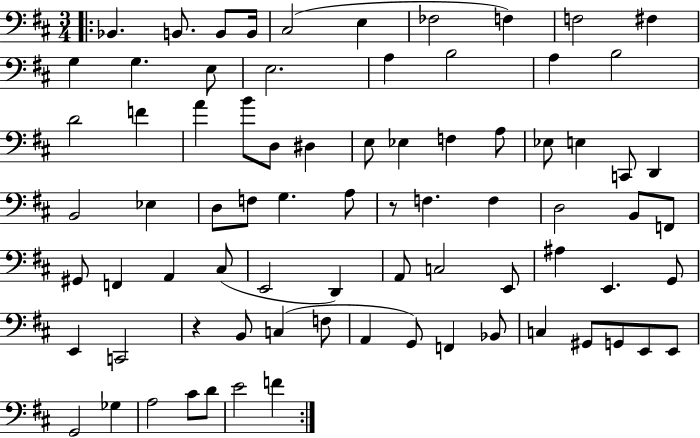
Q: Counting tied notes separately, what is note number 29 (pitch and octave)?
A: Eb3